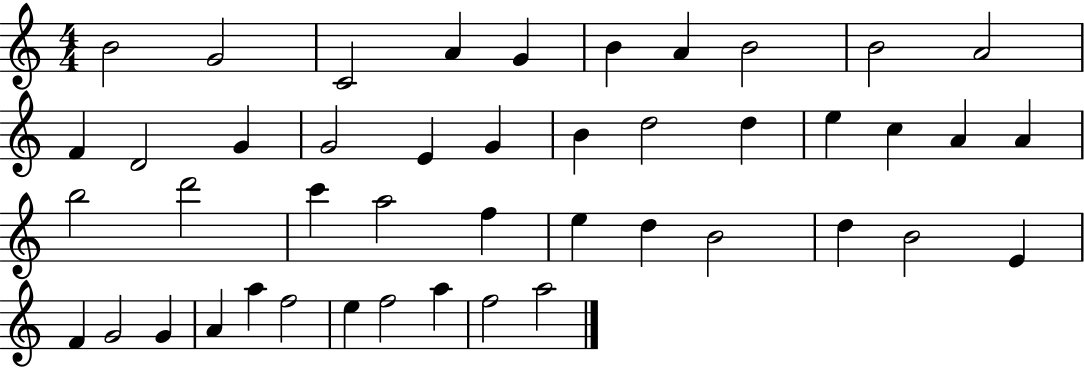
{
  \clef treble
  \numericTimeSignature
  \time 4/4
  \key c \major
  b'2 g'2 | c'2 a'4 g'4 | b'4 a'4 b'2 | b'2 a'2 | \break f'4 d'2 g'4 | g'2 e'4 g'4 | b'4 d''2 d''4 | e''4 c''4 a'4 a'4 | \break b''2 d'''2 | c'''4 a''2 f''4 | e''4 d''4 b'2 | d''4 b'2 e'4 | \break f'4 g'2 g'4 | a'4 a''4 f''2 | e''4 f''2 a''4 | f''2 a''2 | \break \bar "|."
}